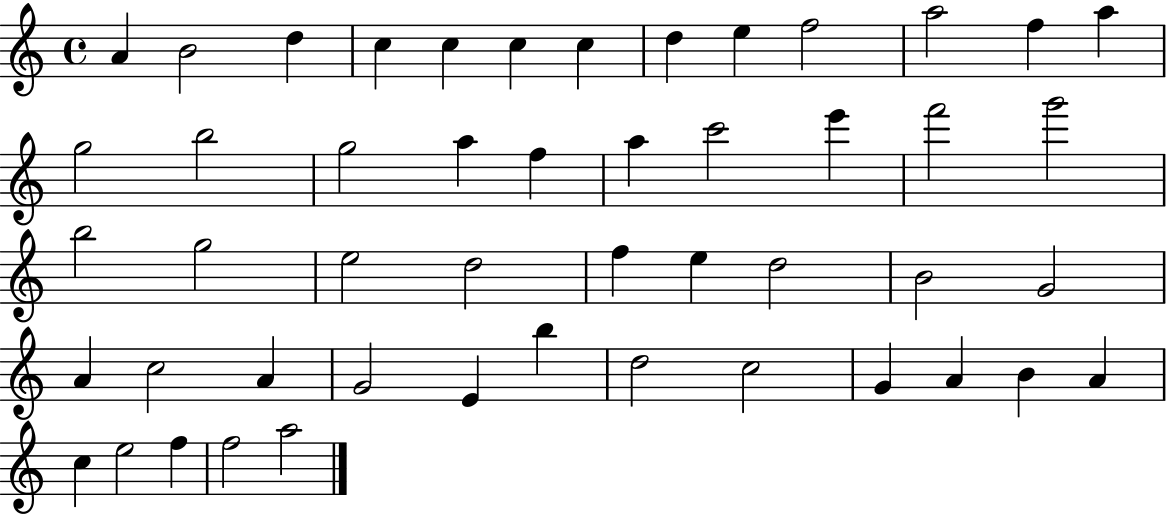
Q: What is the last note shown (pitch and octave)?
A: A5